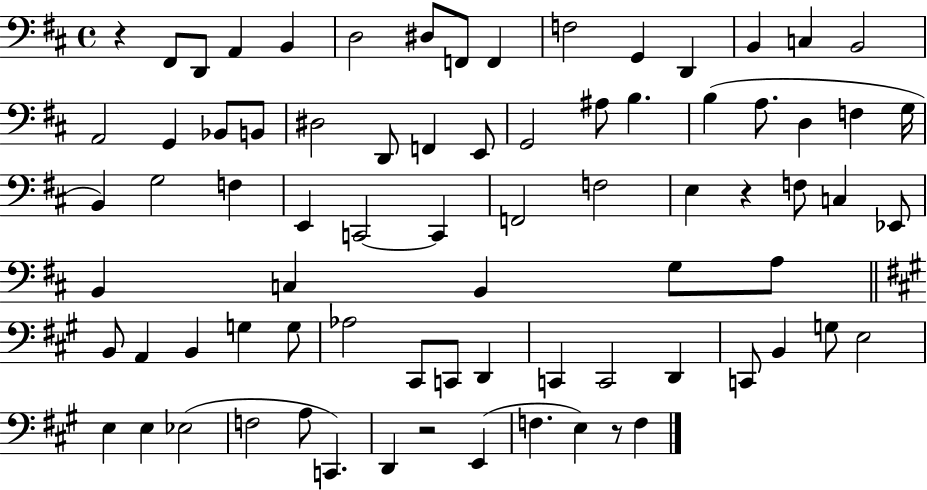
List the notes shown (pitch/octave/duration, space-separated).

R/q F#2/e D2/e A2/q B2/q D3/h D#3/e F2/e F2/q F3/h G2/q D2/q B2/q C3/q B2/h A2/h G2/q Bb2/e B2/e D#3/h D2/e F2/q E2/e G2/h A#3/e B3/q. B3/q A3/e. D3/q F3/q G3/s B2/q G3/h F3/q E2/q C2/h C2/q F2/h F3/h E3/q R/q F3/e C3/q Eb2/e B2/q C3/q B2/q G3/e A3/e B2/e A2/q B2/q G3/q G3/e Ab3/h C#2/e C2/e D2/q C2/q C2/h D2/q C2/e B2/q G3/e E3/h E3/q E3/q Eb3/h F3/h A3/e C2/q. D2/q R/h E2/q F3/q. E3/q R/e F3/q